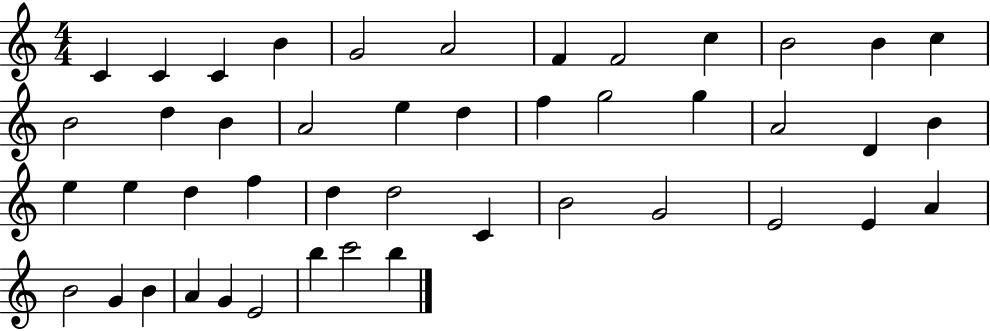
{
  \clef treble
  \numericTimeSignature
  \time 4/4
  \key c \major
  c'4 c'4 c'4 b'4 | g'2 a'2 | f'4 f'2 c''4 | b'2 b'4 c''4 | \break b'2 d''4 b'4 | a'2 e''4 d''4 | f''4 g''2 g''4 | a'2 d'4 b'4 | \break e''4 e''4 d''4 f''4 | d''4 d''2 c'4 | b'2 g'2 | e'2 e'4 a'4 | \break b'2 g'4 b'4 | a'4 g'4 e'2 | b''4 c'''2 b''4 | \bar "|."
}